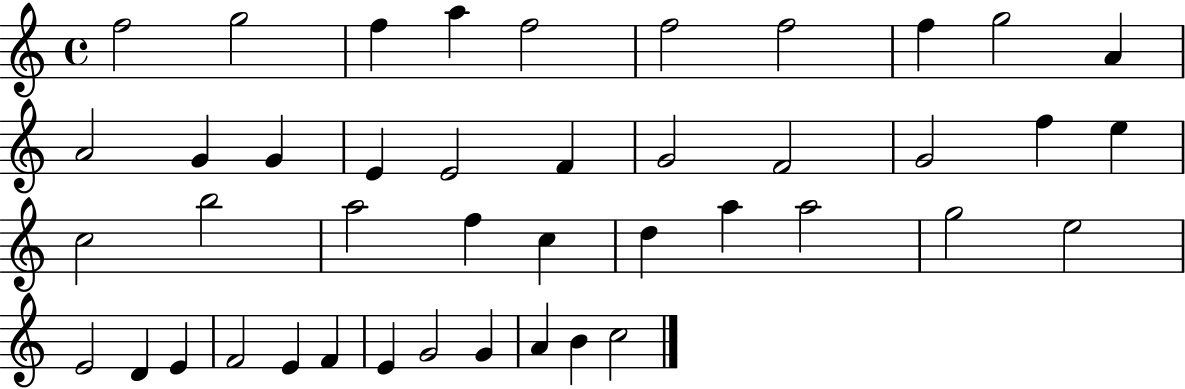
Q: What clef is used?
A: treble